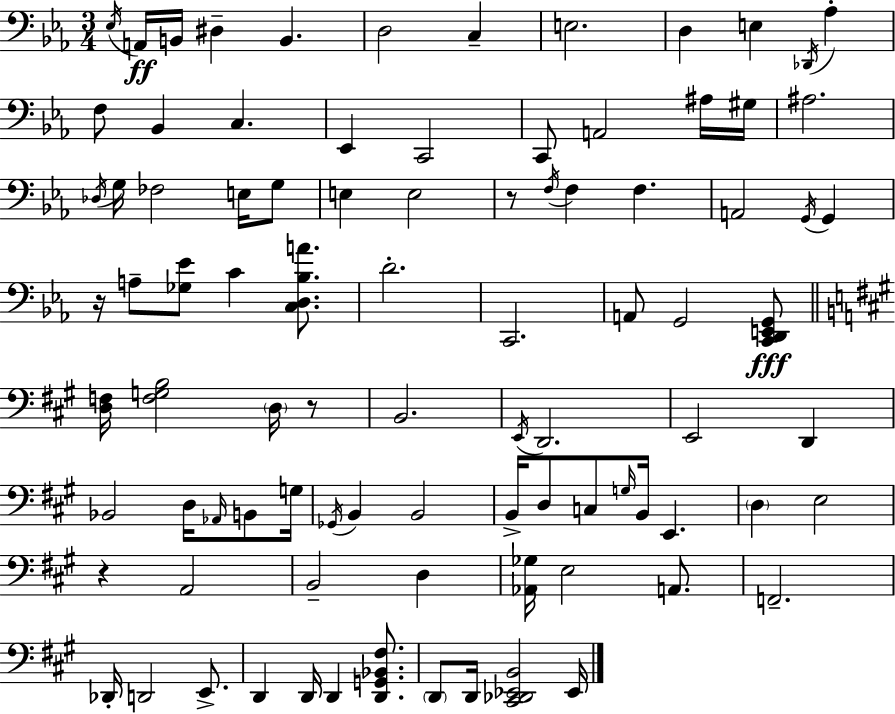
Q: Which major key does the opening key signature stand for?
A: Eb major